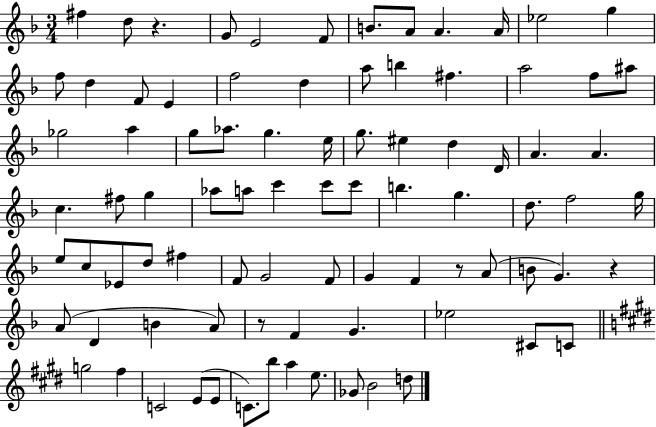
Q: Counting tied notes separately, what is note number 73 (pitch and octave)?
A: C4